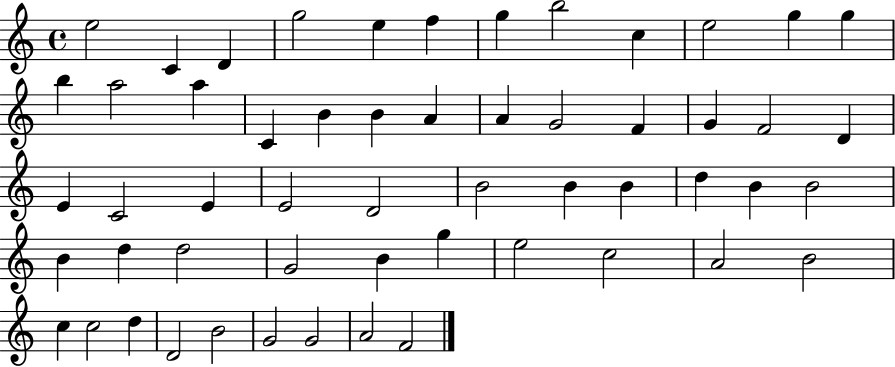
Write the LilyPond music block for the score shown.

{
  \clef treble
  \time 4/4
  \defaultTimeSignature
  \key c \major
  e''2 c'4 d'4 | g''2 e''4 f''4 | g''4 b''2 c''4 | e''2 g''4 g''4 | \break b''4 a''2 a''4 | c'4 b'4 b'4 a'4 | a'4 g'2 f'4 | g'4 f'2 d'4 | \break e'4 c'2 e'4 | e'2 d'2 | b'2 b'4 b'4 | d''4 b'4 b'2 | \break b'4 d''4 d''2 | g'2 b'4 g''4 | e''2 c''2 | a'2 b'2 | \break c''4 c''2 d''4 | d'2 b'2 | g'2 g'2 | a'2 f'2 | \break \bar "|."
}